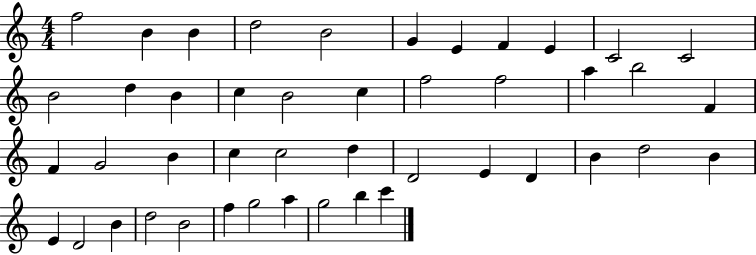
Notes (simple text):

F5/h B4/q B4/q D5/h B4/h G4/q E4/q F4/q E4/q C4/h C4/h B4/h D5/q B4/q C5/q B4/h C5/q F5/h F5/h A5/q B5/h F4/q F4/q G4/h B4/q C5/q C5/h D5/q D4/h E4/q D4/q B4/q D5/h B4/q E4/q D4/h B4/q D5/h B4/h F5/q G5/h A5/q G5/h B5/q C6/q